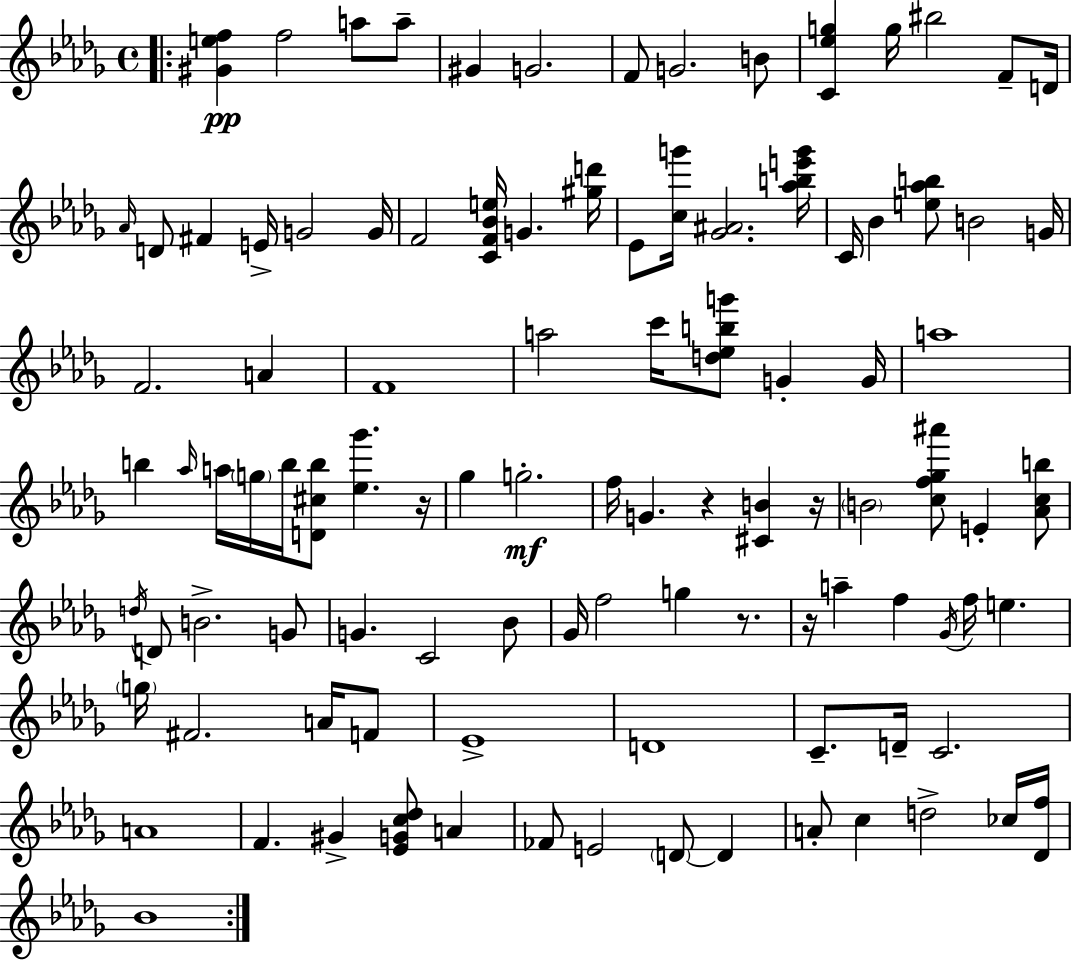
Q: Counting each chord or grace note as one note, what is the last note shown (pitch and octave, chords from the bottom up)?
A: Bb4